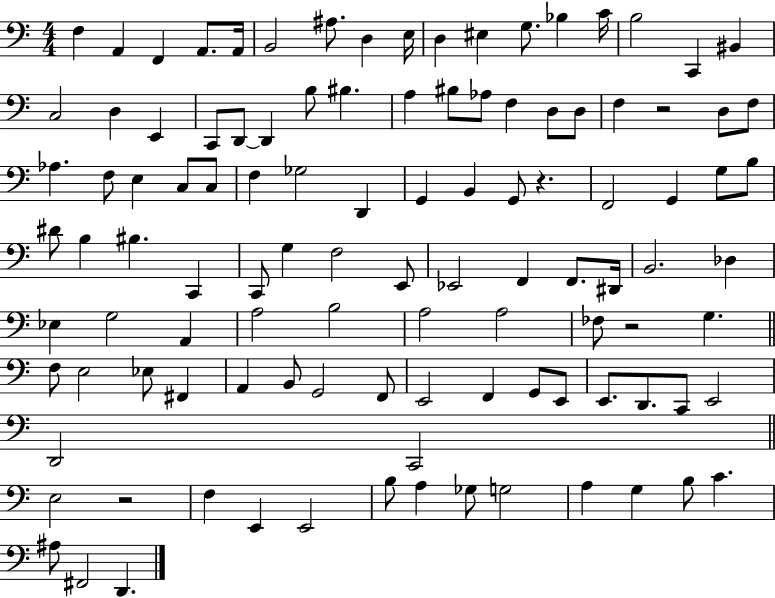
X:1
T:
M:4/4
L:1/8
K:C clef=bass
F,2 A,,2 F,,2 A,,3/2 A,,/2 | B,,4 ^A,3/2 D,2 E,/2 | D,2 ^E,2 G,3/2 _B,2 C/2 | B,4 C,,2 ^B,,2 |
C,4 D,2 E,,2 | C,, D,,- D,,2 B, ^B,3 | A,2 ^B, _A, F,2 D, D, | F,2 z4 D, F, |
_A,3 F, E,2 C, C, | F,2 _G,4 D,,2 | G,,2 B,,2 G,, z3 | F,,4 G,,2 G, B, |
^D B,2 ^B,3 C,,2 | C,, G,2 F,4 E,, | _E,,4 F,,2 F,,3/2 ^D,,/2 | B,,6 _D,2 |
_E,2 G,4 A,,2 | A,4 B,4 | A,4 A,4 | _F, z4 G,3 ||
K:C clef=bass
F, E,4 _E, ^F,,2 | A,,2 B,, G,,4 F,, | E,,4 F,,2 G,, E,, | E,,3/2 D,,3/2 C,, E,,4 |
D,,4 C,,4 ||
K:C clef=bass
E,4 z4 | F,2 E,,2 E,,4 | B, A,2 _G, =G,4 | A,2 G,2 B, C3 |
^A, ^F,,4 D,,3 |]